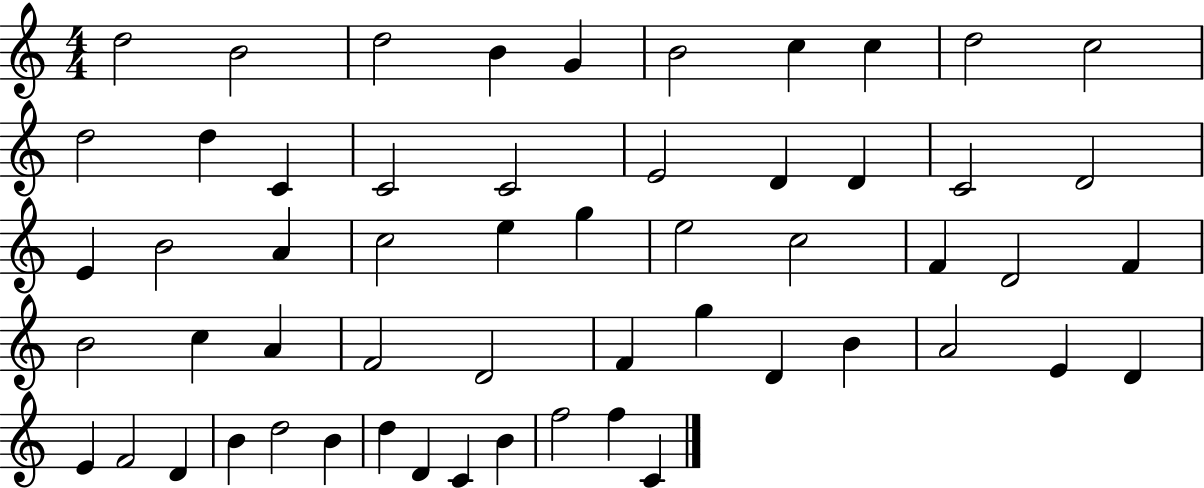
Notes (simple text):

D5/h B4/h D5/h B4/q G4/q B4/h C5/q C5/q D5/h C5/h D5/h D5/q C4/q C4/h C4/h E4/h D4/q D4/q C4/h D4/h E4/q B4/h A4/q C5/h E5/q G5/q E5/h C5/h F4/q D4/h F4/q B4/h C5/q A4/q F4/h D4/h F4/q G5/q D4/q B4/q A4/h E4/q D4/q E4/q F4/h D4/q B4/q D5/h B4/q D5/q D4/q C4/q B4/q F5/h F5/q C4/q